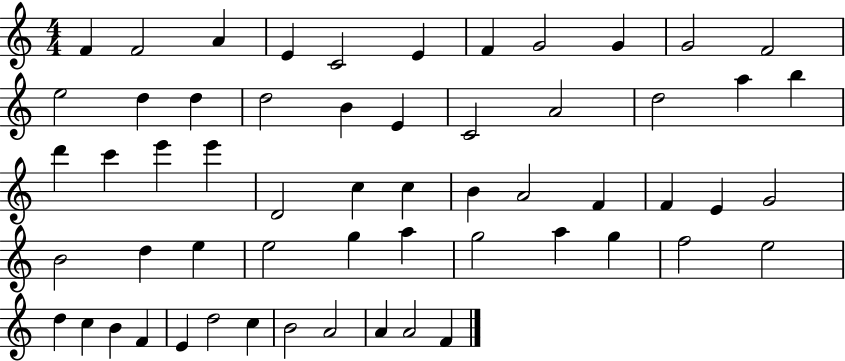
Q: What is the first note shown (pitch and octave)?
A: F4